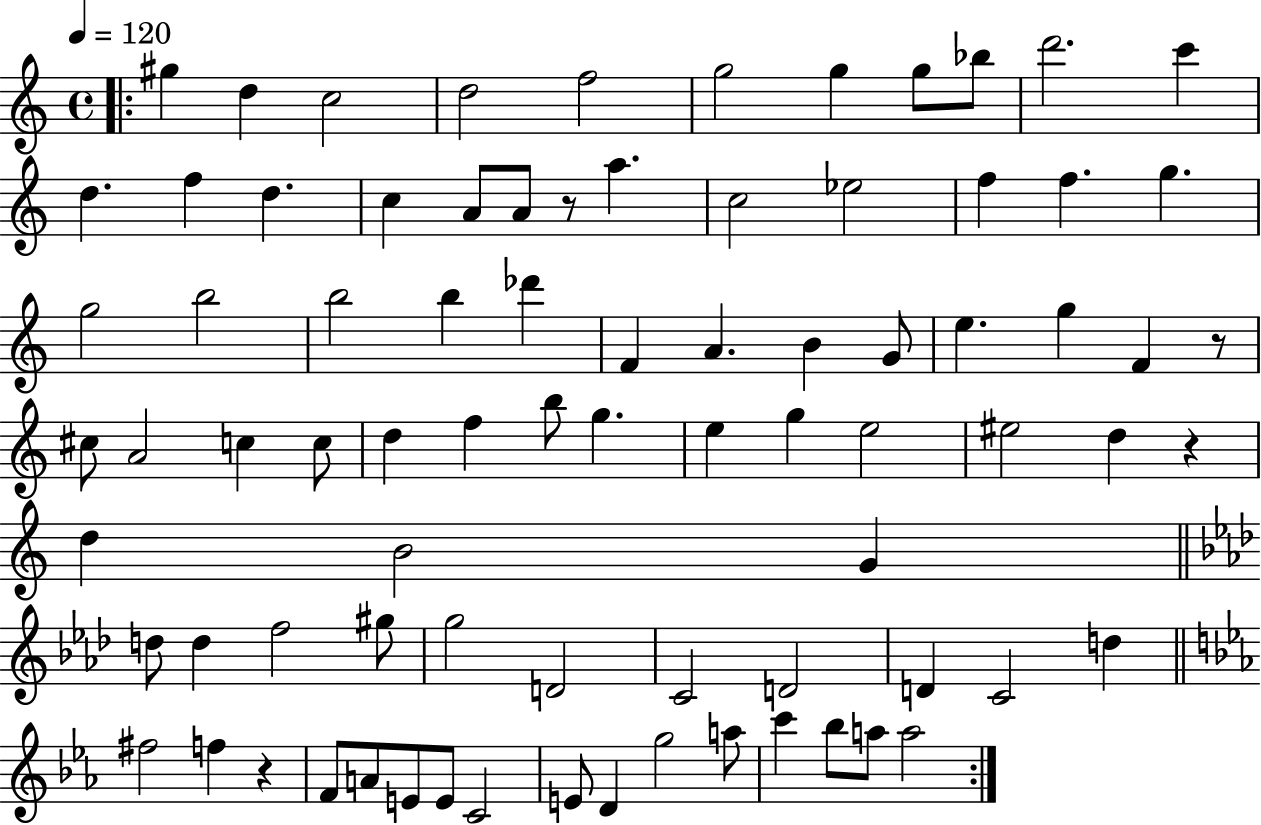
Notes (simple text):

G#5/q D5/q C5/h D5/h F5/h G5/h G5/q G5/e Bb5/e D6/h. C6/q D5/q. F5/q D5/q. C5/q A4/e A4/e R/e A5/q. C5/h Eb5/h F5/q F5/q. G5/q. G5/h B5/h B5/h B5/q Db6/q F4/q A4/q. B4/q G4/e E5/q. G5/q F4/q R/e C#5/e A4/h C5/q C5/e D5/q F5/q B5/e G5/q. E5/q G5/q E5/h E#5/h D5/q R/q D5/q B4/h G4/q D5/e D5/q F5/h G#5/e G5/h D4/h C4/h D4/h D4/q C4/h D5/q F#5/h F5/q R/q F4/e A4/e E4/e E4/e C4/h E4/e D4/q G5/h A5/e C6/q Bb5/e A5/e A5/h